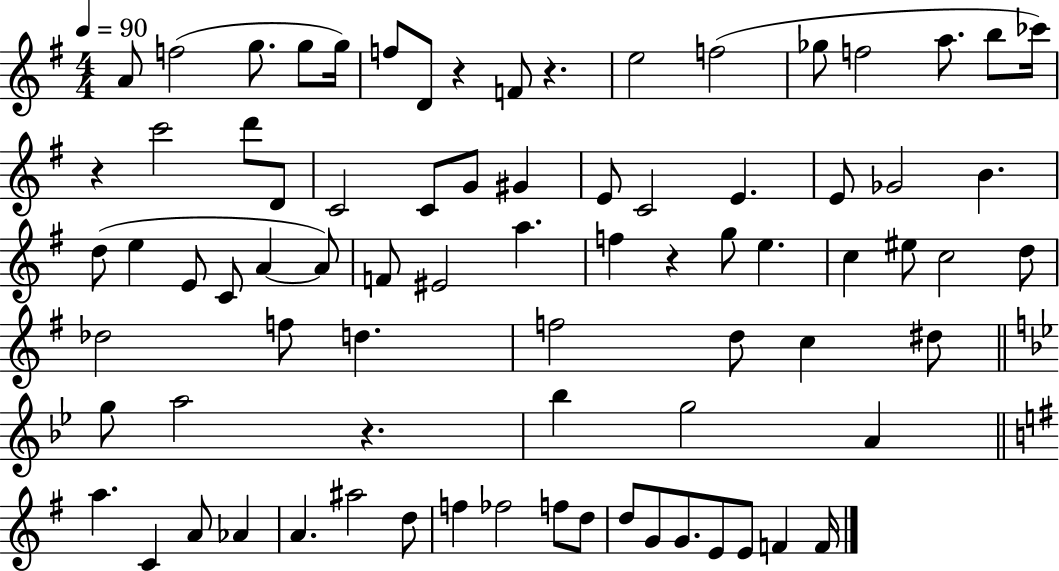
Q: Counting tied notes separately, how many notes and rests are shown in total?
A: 79